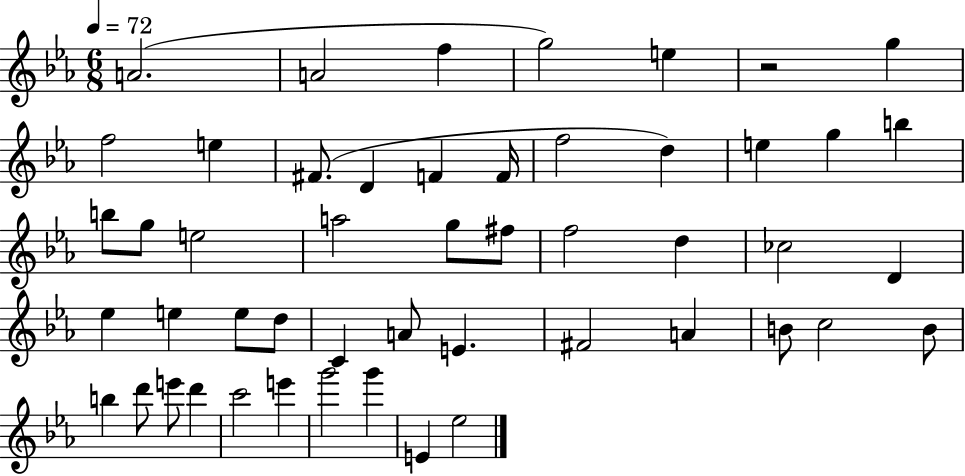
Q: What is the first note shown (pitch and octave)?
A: A4